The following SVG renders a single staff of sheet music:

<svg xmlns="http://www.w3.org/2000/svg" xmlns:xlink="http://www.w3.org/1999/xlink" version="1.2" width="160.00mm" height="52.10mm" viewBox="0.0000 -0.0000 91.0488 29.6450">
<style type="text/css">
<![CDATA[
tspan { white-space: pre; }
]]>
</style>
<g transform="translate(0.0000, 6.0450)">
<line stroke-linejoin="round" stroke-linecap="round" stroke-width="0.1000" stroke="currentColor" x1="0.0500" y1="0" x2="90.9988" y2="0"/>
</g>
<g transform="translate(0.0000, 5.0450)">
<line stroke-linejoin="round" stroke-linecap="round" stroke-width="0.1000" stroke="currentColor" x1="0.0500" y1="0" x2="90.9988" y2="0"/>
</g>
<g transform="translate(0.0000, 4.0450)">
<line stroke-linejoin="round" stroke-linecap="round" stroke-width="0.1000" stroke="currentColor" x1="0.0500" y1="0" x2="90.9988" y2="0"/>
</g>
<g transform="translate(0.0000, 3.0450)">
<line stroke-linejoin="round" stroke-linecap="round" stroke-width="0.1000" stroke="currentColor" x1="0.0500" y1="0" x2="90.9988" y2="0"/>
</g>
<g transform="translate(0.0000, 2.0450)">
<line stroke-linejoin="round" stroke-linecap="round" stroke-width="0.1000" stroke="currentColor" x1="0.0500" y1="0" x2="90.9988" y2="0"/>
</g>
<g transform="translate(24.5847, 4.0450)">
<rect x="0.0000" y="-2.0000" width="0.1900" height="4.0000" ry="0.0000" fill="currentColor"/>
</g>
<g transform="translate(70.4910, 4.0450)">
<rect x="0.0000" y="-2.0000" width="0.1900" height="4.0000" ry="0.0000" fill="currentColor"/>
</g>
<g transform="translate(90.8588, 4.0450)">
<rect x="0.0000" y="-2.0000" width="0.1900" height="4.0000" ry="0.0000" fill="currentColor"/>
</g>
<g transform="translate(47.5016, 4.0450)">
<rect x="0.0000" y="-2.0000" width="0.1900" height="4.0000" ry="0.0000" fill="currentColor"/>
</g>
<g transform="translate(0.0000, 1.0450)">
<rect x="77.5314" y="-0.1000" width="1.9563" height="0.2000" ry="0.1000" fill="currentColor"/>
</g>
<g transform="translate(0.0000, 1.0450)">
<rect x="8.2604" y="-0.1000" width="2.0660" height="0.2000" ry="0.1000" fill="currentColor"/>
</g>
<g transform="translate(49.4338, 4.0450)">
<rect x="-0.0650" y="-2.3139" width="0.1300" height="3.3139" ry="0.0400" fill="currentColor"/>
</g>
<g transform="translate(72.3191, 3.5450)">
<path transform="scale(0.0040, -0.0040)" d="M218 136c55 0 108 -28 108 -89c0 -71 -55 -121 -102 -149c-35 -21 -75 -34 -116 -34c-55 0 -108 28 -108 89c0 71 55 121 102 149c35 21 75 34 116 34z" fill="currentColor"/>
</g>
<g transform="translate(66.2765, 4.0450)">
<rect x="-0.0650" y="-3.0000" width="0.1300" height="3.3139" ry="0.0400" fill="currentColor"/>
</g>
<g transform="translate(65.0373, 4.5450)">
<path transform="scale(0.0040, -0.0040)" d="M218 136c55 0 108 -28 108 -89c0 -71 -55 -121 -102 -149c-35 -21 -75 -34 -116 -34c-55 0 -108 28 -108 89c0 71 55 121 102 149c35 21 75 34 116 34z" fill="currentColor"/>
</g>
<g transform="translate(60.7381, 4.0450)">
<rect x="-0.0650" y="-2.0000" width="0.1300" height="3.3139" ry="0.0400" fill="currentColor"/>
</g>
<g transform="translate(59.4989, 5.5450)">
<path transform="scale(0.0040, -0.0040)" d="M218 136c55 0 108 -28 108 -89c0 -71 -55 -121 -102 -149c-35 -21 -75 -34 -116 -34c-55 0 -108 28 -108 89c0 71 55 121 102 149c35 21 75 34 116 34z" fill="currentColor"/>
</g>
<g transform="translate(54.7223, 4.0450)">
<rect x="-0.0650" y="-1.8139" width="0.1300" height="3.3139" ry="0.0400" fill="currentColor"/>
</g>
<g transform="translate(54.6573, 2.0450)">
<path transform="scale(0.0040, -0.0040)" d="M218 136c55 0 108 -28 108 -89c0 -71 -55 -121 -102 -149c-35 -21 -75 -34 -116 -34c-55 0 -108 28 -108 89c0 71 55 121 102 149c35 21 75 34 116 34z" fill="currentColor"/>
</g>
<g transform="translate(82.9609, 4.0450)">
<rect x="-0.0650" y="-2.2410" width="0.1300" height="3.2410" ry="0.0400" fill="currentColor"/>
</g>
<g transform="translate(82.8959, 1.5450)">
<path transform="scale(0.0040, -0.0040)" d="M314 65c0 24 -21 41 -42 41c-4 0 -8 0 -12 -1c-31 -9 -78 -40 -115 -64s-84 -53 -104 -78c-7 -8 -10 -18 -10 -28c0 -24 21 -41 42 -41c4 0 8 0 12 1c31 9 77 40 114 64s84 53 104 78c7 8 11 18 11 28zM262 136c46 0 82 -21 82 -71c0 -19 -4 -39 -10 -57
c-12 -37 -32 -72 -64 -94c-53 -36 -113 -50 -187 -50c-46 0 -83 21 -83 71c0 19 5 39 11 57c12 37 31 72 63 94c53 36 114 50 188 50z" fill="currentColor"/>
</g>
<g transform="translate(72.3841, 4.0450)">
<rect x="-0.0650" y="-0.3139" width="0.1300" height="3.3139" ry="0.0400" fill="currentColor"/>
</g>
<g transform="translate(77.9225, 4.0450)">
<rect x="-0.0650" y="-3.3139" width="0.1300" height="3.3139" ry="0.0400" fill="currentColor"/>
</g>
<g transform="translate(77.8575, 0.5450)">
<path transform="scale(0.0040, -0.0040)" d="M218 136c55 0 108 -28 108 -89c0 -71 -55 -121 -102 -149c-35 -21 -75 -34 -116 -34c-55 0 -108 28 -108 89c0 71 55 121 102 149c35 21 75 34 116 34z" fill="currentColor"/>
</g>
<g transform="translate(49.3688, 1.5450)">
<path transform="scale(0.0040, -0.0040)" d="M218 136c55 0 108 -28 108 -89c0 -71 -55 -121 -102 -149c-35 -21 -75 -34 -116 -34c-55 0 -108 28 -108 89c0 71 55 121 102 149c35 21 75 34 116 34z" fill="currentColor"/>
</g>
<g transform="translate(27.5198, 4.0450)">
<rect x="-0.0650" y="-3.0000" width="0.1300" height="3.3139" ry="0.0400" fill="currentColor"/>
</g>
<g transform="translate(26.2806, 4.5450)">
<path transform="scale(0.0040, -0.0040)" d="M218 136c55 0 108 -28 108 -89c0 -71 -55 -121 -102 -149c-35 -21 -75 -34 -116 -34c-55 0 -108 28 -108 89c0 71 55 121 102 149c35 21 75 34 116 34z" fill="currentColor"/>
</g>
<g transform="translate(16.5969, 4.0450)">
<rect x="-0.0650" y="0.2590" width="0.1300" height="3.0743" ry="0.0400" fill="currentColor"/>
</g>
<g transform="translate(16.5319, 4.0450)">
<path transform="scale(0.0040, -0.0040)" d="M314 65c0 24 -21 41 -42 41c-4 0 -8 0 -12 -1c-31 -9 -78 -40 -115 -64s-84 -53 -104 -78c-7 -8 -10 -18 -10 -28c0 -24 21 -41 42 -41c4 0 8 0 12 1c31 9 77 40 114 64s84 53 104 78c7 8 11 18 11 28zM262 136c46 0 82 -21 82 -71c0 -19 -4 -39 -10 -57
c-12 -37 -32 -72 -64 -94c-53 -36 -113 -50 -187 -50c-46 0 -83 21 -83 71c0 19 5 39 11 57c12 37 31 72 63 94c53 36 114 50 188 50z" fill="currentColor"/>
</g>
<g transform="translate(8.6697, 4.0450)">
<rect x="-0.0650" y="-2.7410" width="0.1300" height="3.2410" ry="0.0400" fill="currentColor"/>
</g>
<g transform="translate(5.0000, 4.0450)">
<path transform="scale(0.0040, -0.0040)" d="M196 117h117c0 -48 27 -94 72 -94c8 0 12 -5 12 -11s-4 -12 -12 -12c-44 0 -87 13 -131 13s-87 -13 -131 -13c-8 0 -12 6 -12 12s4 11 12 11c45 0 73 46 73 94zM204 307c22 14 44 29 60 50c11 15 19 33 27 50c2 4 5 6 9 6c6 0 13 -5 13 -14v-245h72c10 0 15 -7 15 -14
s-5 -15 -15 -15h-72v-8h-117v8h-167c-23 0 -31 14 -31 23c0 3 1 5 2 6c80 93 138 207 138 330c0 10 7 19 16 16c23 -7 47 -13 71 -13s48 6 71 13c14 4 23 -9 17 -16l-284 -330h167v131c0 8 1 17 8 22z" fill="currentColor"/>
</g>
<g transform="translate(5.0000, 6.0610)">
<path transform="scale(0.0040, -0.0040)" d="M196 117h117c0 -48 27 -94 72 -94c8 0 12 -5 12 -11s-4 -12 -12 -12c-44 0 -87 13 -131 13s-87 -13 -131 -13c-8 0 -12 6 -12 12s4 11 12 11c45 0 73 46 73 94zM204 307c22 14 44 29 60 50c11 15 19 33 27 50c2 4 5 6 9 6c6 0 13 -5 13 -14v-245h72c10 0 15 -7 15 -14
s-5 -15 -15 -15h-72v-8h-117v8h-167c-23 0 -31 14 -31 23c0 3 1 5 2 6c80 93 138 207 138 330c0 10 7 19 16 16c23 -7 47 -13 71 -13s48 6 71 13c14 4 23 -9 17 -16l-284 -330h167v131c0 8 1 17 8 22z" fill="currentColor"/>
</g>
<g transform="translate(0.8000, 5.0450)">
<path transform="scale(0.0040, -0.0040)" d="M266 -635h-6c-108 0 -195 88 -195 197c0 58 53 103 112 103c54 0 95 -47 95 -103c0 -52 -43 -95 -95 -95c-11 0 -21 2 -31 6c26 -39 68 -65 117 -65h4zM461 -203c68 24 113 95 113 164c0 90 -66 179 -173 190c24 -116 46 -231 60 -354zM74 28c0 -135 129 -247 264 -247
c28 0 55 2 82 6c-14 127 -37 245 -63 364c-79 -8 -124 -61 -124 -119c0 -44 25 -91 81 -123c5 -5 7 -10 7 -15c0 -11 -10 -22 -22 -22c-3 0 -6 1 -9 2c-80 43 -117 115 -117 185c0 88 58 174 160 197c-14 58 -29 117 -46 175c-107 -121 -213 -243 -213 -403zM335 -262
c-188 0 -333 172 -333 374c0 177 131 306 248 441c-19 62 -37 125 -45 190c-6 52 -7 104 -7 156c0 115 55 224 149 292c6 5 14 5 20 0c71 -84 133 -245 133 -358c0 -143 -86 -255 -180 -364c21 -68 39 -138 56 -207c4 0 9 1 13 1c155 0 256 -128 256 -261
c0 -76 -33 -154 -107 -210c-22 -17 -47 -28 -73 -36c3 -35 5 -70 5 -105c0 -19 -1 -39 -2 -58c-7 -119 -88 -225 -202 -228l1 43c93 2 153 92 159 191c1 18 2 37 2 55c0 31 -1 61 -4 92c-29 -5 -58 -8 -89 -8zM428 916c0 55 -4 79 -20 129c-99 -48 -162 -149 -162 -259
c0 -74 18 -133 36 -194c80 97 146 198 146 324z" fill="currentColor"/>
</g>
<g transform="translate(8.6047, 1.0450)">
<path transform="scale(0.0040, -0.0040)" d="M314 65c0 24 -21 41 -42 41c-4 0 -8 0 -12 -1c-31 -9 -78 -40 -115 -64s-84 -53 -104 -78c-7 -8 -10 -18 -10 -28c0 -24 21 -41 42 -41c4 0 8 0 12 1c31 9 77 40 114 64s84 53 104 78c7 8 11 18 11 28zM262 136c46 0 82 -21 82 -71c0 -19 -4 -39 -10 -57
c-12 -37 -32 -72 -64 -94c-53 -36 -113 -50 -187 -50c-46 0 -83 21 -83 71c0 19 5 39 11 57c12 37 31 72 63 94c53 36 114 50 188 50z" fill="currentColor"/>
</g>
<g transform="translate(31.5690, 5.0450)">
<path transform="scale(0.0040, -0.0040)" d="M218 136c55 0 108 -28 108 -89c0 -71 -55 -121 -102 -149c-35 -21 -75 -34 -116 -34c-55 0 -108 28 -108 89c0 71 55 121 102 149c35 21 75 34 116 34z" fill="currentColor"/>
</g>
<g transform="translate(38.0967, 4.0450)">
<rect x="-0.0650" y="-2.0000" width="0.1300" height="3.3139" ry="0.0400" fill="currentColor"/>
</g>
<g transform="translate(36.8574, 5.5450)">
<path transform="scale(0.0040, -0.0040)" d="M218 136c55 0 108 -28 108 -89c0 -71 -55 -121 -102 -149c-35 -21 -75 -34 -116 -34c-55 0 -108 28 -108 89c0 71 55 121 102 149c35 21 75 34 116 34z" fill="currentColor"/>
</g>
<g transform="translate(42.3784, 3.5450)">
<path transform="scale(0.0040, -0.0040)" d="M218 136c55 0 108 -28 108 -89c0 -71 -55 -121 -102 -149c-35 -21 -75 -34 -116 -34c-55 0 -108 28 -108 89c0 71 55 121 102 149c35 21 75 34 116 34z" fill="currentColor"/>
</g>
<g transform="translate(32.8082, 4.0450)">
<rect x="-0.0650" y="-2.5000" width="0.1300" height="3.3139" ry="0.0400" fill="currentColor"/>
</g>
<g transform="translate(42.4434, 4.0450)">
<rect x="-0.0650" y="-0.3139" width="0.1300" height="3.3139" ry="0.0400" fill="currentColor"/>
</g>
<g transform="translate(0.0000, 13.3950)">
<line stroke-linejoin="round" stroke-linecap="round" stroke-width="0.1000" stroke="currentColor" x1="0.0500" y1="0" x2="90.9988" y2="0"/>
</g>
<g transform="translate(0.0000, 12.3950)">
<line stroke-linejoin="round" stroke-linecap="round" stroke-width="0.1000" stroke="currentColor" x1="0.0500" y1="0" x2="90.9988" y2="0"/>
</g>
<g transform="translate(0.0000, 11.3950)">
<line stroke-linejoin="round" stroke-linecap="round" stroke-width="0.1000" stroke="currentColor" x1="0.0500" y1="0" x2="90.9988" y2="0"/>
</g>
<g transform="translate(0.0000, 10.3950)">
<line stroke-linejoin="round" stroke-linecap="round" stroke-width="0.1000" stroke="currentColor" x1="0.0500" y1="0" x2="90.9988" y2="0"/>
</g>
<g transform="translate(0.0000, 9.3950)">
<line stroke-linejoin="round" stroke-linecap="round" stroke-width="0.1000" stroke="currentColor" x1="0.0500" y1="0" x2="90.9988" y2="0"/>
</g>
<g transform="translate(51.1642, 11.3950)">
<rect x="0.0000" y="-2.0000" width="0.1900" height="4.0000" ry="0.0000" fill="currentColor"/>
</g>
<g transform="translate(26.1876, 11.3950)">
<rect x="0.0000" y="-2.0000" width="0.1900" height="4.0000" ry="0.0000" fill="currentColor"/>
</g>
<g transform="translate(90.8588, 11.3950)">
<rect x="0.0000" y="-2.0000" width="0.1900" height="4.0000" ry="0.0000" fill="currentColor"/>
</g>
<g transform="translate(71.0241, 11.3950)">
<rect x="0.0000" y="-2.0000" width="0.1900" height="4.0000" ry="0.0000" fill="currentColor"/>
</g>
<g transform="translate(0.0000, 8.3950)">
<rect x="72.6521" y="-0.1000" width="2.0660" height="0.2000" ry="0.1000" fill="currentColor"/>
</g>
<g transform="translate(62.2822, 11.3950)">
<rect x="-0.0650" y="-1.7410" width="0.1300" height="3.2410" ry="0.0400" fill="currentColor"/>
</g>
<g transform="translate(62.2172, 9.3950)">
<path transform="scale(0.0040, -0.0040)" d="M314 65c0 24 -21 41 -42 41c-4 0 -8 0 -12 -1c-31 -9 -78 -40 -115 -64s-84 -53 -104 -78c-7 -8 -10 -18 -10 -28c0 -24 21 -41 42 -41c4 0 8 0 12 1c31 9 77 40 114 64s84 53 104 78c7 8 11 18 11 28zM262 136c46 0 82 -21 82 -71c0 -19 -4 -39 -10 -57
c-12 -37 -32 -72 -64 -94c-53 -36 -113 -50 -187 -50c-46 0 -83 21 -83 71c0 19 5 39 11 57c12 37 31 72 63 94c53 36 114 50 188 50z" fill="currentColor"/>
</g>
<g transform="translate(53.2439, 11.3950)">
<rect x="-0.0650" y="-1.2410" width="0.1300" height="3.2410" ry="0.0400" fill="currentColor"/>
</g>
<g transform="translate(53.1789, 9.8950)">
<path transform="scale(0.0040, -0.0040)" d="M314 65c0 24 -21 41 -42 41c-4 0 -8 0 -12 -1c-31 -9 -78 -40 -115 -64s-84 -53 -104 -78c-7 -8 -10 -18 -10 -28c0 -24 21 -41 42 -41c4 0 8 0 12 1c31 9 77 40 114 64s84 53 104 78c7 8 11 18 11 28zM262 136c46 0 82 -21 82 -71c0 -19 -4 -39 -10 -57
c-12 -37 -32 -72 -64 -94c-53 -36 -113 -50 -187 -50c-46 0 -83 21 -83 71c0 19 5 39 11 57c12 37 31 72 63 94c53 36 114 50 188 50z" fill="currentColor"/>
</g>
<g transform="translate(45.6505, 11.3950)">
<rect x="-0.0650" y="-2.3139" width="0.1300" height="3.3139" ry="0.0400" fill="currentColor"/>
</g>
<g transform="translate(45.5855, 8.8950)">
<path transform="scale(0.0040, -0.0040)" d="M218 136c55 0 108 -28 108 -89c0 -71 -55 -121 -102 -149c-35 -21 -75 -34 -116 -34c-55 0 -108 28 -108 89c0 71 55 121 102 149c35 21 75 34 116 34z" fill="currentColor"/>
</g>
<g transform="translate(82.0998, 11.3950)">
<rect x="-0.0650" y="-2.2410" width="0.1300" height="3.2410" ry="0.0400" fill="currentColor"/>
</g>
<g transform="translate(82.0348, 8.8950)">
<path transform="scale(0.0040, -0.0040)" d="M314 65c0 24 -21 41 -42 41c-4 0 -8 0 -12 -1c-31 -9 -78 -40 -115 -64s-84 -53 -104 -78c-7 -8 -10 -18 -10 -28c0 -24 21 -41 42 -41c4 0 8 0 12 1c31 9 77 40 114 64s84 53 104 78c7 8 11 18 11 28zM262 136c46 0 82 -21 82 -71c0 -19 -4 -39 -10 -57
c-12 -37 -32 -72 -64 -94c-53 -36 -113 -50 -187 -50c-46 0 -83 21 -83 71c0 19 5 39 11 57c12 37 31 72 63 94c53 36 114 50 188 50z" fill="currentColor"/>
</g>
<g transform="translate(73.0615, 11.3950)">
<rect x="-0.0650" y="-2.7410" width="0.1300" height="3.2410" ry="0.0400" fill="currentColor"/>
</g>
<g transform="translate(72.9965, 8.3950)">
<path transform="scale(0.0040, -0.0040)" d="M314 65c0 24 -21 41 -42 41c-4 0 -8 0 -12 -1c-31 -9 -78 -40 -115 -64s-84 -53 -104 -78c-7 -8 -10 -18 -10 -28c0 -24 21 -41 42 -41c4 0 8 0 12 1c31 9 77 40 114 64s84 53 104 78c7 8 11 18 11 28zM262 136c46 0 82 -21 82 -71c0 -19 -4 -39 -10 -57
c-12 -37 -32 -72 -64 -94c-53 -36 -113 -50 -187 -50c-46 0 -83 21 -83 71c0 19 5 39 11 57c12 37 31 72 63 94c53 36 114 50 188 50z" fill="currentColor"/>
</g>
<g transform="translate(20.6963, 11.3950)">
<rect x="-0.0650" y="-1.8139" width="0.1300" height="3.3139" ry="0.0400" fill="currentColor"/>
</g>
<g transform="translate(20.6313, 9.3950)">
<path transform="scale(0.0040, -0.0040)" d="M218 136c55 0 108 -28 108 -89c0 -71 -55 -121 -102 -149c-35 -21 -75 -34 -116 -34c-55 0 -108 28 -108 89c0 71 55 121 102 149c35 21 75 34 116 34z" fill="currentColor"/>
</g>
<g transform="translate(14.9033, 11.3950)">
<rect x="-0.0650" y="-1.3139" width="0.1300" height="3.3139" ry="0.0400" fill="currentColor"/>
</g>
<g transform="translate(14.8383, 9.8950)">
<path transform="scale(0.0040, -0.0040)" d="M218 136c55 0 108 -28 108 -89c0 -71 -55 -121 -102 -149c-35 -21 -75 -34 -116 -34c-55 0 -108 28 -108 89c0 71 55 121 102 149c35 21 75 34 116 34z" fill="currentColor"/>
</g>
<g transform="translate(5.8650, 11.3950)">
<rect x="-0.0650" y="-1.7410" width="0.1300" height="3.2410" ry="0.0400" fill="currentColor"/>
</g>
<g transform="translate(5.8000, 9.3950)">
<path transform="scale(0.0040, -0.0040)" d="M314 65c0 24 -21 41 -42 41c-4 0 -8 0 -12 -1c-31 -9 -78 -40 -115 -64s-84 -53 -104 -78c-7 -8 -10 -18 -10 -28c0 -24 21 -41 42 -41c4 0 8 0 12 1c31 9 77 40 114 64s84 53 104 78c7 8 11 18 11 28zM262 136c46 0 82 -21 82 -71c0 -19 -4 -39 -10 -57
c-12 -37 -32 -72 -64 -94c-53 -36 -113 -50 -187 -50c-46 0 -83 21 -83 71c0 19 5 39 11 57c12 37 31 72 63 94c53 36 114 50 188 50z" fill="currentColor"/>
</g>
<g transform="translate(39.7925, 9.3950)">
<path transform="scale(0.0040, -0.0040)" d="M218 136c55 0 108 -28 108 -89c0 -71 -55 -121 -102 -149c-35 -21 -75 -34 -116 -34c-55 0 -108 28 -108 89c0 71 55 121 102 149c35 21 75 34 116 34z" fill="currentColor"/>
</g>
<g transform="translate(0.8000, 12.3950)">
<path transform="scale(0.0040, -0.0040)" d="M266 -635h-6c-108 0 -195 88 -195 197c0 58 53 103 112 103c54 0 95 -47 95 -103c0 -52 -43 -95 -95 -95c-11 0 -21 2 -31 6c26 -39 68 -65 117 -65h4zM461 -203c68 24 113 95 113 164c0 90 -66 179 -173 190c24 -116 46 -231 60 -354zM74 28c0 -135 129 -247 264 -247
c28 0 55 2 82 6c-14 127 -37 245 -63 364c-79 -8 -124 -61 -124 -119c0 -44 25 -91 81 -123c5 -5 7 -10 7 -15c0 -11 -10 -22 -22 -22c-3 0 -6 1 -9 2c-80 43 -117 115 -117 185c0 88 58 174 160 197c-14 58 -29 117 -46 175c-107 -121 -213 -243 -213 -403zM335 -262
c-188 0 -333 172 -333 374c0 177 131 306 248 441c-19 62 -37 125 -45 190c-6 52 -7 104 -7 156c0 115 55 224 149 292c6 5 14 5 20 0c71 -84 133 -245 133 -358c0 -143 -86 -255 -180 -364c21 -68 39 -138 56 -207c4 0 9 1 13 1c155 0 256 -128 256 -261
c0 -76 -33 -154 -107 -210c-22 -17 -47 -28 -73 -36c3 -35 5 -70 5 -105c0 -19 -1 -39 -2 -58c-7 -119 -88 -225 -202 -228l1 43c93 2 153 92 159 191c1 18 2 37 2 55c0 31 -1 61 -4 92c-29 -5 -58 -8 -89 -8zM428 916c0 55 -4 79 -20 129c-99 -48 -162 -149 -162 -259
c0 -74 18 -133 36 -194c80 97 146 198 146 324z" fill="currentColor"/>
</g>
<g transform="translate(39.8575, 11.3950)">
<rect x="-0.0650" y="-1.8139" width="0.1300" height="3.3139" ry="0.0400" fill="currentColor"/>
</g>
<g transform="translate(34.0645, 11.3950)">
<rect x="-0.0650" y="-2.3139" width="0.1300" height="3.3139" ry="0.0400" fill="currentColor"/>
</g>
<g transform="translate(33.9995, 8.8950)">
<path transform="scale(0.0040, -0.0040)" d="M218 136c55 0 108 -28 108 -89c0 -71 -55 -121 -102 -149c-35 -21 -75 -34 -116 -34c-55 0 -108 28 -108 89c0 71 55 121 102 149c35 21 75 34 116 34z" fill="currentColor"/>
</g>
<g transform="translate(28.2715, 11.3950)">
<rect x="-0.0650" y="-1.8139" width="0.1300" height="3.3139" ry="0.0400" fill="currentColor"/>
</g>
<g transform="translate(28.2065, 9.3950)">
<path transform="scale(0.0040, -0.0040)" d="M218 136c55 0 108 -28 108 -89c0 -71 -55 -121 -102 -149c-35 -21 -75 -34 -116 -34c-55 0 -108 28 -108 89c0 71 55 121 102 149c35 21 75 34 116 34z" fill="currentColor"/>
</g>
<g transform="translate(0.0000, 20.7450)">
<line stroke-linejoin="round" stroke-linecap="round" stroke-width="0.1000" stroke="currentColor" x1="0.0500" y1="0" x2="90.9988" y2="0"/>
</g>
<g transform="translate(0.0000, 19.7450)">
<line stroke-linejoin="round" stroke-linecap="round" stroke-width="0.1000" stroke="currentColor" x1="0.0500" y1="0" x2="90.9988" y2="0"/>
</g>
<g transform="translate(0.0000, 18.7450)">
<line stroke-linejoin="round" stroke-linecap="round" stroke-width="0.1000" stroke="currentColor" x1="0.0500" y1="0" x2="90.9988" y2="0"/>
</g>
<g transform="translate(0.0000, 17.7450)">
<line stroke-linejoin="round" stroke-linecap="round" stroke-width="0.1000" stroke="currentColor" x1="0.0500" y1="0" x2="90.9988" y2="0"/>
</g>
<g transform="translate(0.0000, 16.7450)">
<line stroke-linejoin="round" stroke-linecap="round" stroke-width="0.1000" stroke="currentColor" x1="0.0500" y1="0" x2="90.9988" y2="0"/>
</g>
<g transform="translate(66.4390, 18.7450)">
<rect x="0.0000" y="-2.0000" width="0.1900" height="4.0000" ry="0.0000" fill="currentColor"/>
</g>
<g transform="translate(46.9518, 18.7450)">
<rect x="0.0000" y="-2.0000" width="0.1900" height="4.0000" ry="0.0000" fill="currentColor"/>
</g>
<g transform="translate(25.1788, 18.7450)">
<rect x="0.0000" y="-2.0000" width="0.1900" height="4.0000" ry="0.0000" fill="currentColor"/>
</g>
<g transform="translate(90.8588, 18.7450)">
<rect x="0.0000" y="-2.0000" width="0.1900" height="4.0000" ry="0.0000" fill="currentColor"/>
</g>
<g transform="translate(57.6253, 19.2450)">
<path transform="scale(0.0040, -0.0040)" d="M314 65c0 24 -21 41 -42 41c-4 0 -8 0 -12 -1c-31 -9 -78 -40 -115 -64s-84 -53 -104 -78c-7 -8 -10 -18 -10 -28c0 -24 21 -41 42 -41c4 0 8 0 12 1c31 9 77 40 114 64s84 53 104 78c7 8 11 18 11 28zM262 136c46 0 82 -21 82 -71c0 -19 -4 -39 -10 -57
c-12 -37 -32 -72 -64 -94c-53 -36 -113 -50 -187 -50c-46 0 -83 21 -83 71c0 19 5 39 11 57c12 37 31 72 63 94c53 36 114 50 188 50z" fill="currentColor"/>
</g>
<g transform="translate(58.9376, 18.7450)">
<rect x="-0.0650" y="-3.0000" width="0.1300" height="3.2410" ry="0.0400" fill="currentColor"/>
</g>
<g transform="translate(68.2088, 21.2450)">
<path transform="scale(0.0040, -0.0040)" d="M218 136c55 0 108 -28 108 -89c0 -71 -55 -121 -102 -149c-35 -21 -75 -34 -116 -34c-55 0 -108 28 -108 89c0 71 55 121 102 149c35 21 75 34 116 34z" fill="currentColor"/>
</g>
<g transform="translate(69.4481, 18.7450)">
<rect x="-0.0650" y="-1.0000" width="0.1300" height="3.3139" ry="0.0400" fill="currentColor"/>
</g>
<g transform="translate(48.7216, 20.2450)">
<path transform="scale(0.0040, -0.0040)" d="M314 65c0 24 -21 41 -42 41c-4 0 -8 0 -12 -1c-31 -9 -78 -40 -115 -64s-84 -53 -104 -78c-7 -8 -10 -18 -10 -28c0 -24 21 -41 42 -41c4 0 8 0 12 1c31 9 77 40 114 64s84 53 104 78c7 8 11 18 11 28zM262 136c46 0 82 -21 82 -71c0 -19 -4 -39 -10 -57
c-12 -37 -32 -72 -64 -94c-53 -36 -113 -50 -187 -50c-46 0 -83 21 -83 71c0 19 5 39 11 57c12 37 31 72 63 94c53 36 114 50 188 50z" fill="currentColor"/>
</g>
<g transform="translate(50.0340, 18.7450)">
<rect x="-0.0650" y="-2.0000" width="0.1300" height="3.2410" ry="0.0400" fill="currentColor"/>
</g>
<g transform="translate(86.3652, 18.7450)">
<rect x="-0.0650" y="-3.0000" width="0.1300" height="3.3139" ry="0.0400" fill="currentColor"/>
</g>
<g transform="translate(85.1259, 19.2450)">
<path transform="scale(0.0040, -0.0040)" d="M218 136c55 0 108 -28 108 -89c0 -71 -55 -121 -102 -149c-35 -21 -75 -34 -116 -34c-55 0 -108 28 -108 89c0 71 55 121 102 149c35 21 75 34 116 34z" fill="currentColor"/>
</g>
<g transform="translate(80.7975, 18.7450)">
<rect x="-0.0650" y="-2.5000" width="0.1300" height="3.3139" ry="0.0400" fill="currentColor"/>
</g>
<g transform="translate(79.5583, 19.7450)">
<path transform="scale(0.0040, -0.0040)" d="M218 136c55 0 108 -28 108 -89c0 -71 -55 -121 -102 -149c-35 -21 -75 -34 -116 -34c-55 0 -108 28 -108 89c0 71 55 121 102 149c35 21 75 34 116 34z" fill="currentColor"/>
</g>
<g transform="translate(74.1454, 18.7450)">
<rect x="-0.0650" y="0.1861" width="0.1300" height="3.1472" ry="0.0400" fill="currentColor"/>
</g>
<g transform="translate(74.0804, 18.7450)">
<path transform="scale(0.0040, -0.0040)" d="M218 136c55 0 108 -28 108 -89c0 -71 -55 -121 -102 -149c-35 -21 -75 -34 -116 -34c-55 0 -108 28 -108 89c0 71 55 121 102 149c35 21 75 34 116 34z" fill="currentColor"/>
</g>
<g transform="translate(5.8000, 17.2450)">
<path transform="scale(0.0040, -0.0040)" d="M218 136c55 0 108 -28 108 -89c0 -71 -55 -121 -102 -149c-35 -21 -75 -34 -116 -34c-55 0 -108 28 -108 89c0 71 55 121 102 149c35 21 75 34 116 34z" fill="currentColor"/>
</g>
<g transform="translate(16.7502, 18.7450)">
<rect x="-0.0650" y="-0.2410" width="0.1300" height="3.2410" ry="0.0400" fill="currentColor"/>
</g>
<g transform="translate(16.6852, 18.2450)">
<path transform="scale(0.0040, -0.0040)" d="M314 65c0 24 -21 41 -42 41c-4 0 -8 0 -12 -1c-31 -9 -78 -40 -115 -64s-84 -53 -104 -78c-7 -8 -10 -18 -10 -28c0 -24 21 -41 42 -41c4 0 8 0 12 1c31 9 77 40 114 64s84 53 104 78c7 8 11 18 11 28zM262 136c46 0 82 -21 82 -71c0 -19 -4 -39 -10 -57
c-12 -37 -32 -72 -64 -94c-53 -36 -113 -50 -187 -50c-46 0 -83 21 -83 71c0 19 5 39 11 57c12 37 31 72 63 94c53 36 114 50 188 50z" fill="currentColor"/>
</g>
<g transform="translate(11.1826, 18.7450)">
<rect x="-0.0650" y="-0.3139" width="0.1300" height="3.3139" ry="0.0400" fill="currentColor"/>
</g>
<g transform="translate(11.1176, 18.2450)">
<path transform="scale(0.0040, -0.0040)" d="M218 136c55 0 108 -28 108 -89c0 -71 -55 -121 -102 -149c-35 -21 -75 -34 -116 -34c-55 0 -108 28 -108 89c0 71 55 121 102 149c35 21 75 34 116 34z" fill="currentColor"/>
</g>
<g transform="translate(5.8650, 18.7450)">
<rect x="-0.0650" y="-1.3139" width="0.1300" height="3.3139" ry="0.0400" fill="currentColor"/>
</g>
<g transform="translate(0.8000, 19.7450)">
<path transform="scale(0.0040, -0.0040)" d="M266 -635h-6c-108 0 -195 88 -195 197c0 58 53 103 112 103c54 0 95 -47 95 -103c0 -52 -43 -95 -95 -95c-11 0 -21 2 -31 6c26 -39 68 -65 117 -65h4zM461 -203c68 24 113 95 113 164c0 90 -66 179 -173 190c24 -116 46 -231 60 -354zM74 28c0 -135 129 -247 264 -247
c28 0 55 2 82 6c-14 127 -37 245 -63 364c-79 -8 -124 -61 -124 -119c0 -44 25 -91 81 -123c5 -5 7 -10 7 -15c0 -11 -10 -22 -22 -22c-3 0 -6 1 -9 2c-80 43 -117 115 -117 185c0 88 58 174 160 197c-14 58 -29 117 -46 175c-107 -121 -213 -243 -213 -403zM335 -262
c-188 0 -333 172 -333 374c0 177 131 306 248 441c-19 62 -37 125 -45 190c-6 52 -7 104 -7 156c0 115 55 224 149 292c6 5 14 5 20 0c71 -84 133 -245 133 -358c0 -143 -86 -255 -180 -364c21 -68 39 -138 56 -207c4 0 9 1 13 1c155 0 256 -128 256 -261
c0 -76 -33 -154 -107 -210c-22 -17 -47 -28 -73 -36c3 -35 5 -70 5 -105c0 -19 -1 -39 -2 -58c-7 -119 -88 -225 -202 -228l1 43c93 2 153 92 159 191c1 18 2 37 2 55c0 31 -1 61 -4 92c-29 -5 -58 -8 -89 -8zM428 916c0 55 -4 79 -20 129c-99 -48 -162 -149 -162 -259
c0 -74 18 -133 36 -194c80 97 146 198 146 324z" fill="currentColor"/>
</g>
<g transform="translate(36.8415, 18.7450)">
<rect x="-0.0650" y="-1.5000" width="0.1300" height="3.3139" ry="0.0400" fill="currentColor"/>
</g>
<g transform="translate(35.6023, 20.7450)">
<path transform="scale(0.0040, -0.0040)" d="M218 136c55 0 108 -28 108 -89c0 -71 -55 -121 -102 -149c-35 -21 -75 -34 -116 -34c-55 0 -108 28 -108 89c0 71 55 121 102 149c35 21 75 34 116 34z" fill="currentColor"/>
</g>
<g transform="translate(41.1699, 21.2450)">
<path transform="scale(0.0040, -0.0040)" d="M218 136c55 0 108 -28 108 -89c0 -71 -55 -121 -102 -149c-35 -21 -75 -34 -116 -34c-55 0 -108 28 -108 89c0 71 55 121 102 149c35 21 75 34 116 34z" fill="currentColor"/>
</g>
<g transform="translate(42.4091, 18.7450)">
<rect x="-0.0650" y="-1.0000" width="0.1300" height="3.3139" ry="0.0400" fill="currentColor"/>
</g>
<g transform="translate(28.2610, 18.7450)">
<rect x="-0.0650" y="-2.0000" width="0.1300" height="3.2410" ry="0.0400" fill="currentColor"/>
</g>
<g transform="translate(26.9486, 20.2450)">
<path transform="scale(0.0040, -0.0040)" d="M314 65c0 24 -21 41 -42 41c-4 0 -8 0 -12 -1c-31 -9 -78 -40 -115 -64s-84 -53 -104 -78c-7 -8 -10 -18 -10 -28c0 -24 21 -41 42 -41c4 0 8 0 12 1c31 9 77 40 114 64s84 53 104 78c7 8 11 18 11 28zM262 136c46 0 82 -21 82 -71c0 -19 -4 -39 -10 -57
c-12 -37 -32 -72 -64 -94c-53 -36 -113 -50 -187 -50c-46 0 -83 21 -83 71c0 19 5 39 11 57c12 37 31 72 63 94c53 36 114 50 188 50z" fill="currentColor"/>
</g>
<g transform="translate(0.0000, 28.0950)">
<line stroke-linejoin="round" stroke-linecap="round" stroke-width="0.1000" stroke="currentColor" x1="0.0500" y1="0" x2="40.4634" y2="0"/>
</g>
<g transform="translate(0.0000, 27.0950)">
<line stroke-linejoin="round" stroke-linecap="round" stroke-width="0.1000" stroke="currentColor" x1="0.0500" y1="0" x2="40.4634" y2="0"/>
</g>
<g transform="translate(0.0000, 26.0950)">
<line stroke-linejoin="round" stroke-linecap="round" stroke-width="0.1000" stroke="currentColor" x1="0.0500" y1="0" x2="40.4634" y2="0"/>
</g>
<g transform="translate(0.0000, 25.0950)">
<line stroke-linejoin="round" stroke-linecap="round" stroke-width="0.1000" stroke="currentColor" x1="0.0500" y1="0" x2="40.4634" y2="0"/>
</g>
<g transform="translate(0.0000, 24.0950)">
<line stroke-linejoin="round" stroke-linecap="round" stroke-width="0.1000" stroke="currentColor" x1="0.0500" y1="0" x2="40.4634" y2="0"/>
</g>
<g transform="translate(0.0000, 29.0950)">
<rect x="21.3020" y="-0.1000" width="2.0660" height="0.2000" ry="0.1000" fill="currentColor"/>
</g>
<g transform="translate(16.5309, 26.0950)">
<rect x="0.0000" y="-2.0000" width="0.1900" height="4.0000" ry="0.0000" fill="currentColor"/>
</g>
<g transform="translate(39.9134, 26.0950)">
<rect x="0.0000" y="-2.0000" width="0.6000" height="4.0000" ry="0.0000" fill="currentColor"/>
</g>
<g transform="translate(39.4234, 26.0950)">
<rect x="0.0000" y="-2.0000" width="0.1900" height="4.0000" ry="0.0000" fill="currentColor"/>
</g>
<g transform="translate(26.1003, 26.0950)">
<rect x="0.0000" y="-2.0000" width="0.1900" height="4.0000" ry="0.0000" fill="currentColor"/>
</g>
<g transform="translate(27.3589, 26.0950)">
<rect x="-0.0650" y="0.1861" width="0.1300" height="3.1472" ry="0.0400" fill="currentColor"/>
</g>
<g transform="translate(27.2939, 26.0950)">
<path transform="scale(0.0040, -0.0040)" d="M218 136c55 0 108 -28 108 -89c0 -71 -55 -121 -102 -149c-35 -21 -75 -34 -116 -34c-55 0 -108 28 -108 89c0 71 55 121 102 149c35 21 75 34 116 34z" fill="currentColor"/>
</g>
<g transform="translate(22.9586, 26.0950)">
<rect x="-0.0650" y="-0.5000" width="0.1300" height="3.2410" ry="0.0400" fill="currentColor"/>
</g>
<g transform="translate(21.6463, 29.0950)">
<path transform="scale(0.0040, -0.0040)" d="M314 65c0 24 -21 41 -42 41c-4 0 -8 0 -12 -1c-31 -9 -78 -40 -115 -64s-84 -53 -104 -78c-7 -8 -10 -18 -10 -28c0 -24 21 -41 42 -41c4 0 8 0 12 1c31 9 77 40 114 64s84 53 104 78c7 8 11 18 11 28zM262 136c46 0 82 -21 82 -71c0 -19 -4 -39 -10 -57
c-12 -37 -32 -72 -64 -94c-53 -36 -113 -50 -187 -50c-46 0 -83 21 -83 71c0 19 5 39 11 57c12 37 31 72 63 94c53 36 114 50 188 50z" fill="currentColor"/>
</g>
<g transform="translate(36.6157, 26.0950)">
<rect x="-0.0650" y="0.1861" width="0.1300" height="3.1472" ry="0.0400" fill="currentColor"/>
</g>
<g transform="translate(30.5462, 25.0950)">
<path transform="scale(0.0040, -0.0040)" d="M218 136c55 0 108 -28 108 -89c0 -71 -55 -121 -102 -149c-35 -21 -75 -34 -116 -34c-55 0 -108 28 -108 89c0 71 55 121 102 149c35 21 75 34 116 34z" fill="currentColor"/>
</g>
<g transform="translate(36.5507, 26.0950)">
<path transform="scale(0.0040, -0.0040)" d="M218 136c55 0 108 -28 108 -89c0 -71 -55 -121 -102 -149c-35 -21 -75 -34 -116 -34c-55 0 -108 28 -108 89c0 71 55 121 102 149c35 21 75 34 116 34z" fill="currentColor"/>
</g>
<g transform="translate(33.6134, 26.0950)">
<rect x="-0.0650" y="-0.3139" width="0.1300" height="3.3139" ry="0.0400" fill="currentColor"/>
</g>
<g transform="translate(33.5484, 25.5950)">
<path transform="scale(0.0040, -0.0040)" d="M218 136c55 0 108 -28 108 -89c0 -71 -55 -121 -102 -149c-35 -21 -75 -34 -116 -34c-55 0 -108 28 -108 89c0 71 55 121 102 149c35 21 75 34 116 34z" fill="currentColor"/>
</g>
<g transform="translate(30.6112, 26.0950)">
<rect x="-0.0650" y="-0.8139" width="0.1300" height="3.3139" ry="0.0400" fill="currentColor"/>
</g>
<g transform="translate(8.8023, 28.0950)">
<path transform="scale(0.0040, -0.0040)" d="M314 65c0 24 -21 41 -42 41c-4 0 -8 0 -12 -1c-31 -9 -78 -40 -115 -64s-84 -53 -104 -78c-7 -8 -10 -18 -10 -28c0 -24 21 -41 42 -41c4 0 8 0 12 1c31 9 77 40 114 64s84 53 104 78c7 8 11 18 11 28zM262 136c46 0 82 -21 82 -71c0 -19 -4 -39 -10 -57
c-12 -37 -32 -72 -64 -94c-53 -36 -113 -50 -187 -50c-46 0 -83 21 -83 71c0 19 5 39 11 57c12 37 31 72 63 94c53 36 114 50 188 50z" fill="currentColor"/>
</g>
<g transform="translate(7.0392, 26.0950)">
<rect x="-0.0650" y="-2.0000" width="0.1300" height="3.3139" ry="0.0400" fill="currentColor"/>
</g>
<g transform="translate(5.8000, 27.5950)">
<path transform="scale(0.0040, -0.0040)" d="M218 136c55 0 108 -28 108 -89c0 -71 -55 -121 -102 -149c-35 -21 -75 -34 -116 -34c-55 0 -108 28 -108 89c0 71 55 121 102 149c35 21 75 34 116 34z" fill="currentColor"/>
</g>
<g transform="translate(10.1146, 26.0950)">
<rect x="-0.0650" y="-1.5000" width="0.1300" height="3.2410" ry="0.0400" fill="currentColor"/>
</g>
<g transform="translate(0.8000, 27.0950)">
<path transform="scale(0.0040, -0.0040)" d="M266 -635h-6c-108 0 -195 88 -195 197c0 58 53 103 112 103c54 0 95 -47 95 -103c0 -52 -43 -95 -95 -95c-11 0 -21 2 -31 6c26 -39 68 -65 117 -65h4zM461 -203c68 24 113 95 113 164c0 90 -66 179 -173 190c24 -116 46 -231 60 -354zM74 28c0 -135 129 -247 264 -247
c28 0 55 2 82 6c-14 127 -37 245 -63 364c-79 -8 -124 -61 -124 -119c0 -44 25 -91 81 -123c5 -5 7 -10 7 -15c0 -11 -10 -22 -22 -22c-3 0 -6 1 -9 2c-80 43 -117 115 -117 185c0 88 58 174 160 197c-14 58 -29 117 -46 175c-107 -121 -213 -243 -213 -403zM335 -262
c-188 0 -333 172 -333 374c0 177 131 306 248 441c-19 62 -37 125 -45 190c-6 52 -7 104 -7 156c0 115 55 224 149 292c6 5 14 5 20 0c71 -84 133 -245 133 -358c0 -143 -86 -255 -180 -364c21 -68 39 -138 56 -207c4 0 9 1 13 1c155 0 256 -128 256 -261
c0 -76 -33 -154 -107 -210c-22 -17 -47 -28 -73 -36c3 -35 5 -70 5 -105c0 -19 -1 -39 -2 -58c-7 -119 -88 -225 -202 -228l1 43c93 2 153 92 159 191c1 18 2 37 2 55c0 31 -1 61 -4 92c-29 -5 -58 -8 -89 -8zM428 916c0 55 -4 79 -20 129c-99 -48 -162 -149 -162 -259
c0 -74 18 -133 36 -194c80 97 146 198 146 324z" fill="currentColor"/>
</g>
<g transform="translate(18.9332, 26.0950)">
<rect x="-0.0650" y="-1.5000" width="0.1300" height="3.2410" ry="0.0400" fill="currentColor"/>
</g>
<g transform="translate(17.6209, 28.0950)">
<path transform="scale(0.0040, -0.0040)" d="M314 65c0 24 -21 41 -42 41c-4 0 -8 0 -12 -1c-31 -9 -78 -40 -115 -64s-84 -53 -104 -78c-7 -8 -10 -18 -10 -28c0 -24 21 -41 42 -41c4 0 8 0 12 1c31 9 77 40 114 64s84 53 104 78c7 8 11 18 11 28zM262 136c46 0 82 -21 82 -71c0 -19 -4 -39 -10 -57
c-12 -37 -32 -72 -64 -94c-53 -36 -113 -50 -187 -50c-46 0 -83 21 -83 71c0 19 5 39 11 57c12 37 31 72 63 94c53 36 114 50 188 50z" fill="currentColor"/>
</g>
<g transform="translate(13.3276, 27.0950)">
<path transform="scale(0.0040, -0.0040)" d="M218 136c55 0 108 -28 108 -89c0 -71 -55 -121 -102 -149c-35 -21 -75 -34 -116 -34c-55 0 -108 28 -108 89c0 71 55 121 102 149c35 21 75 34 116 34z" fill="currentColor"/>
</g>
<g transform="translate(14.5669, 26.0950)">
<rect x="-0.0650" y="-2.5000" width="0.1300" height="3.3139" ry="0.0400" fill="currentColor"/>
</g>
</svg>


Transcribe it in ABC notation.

X:1
T:
M:4/4
L:1/8
K:C
a4 B4 | A2 G2 F2 c2 | g2 f2 F2 A2 | c2 b2 g4 |
f4 e2 f2 | f2 g2 f2 g2 | e4 f4 | a4 g4 |
e2 c2 c4 | F4 E2 D2 | F4 A4 | D2 B2 G2 A2 |
F2 E4 G2 | E4 C4 | B2 d2 c2 B2 |]